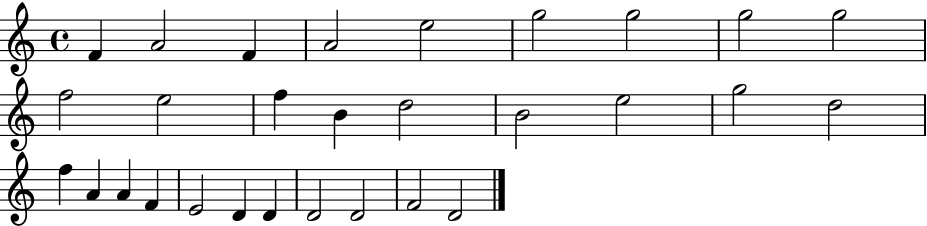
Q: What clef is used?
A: treble